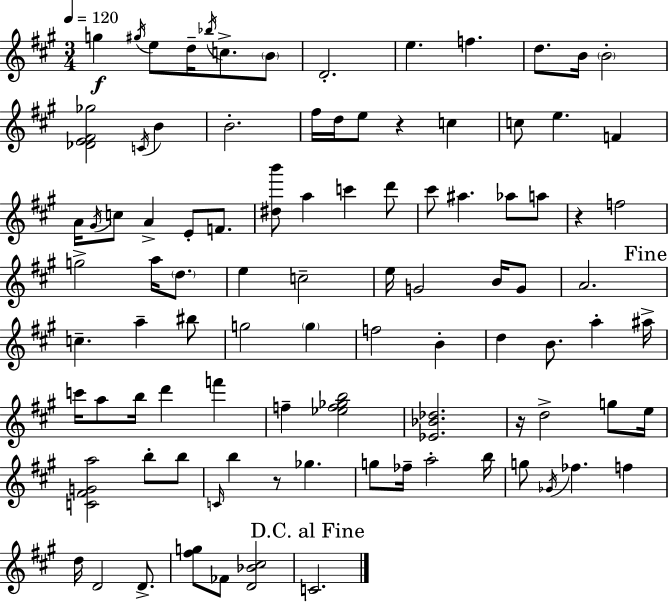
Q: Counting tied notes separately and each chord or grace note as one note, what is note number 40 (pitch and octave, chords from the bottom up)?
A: G5